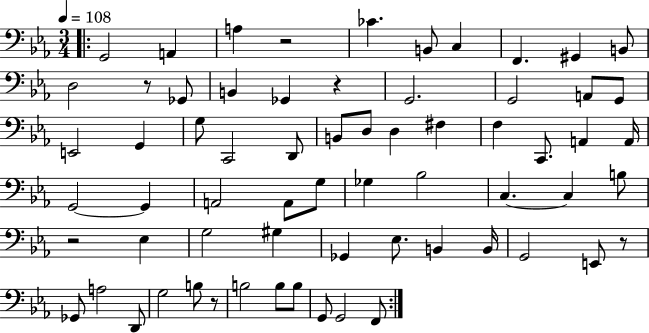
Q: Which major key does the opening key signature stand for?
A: Eb major